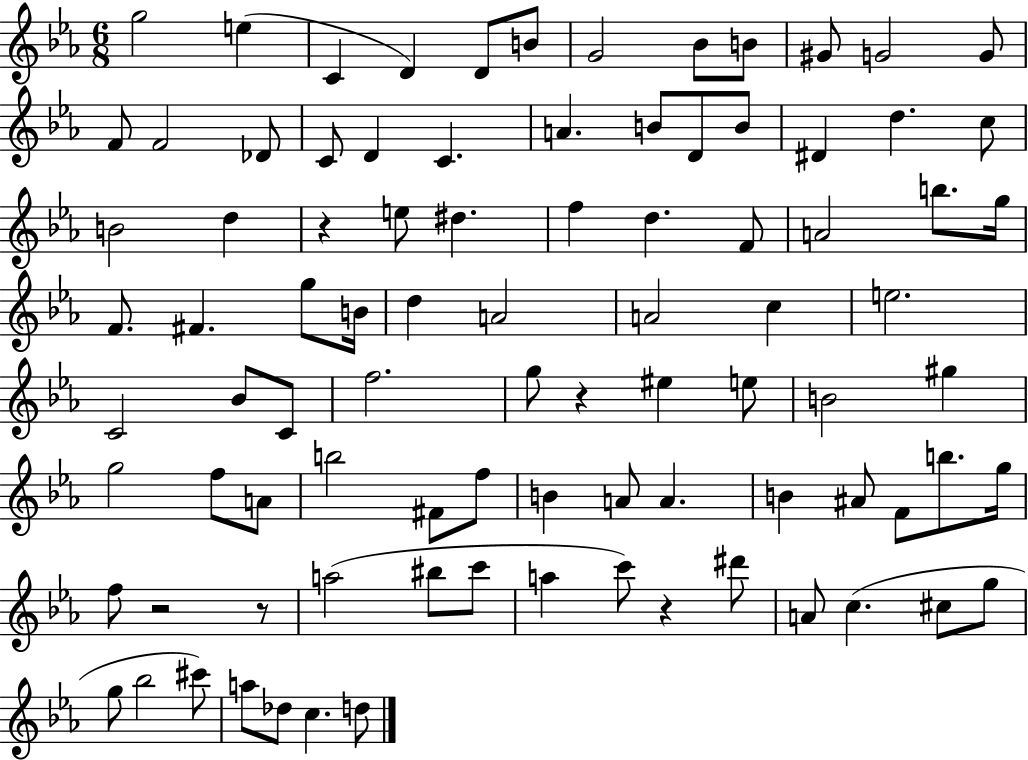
X:1
T:
M:6/8
L:1/8
K:Eb
g4 (=e2 | C2 D2) D =B | G4 B =B | ^G =G4 =G |
F F4 _D | C D2 C3 | =A3 =B D =B | ^D2 =d3 c |
=B4 d2 | z2 =e ^d3 | f2 d3 F | =A4 =b3/2 g/2 |
F3/2 ^F3 g =B/2 | d2 =A4 | =A4 c2 | =e6 |
C4 B C | f6 | g z2 ^e2 =e | =B4 ^g2 |
g4 f =A | =b4 ^F =f | =B2 =A =A3 | =B2 ^A F =b3/2 g/2 |
f z4 z | (=a4 ^b c' | =a2 c') z2 ^d' | =A (c3 ^c g |
g b4 ^c') | =a _d c3 =d |]